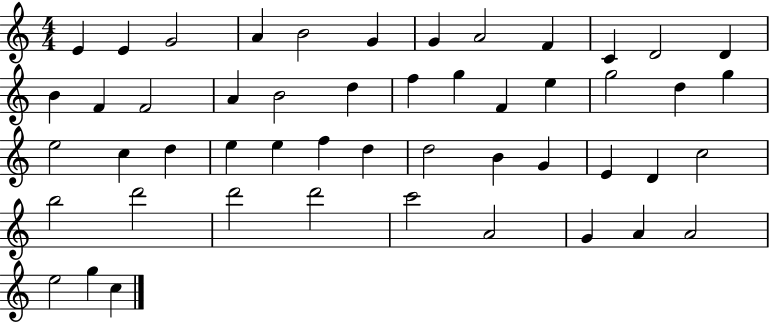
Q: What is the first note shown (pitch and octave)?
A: E4